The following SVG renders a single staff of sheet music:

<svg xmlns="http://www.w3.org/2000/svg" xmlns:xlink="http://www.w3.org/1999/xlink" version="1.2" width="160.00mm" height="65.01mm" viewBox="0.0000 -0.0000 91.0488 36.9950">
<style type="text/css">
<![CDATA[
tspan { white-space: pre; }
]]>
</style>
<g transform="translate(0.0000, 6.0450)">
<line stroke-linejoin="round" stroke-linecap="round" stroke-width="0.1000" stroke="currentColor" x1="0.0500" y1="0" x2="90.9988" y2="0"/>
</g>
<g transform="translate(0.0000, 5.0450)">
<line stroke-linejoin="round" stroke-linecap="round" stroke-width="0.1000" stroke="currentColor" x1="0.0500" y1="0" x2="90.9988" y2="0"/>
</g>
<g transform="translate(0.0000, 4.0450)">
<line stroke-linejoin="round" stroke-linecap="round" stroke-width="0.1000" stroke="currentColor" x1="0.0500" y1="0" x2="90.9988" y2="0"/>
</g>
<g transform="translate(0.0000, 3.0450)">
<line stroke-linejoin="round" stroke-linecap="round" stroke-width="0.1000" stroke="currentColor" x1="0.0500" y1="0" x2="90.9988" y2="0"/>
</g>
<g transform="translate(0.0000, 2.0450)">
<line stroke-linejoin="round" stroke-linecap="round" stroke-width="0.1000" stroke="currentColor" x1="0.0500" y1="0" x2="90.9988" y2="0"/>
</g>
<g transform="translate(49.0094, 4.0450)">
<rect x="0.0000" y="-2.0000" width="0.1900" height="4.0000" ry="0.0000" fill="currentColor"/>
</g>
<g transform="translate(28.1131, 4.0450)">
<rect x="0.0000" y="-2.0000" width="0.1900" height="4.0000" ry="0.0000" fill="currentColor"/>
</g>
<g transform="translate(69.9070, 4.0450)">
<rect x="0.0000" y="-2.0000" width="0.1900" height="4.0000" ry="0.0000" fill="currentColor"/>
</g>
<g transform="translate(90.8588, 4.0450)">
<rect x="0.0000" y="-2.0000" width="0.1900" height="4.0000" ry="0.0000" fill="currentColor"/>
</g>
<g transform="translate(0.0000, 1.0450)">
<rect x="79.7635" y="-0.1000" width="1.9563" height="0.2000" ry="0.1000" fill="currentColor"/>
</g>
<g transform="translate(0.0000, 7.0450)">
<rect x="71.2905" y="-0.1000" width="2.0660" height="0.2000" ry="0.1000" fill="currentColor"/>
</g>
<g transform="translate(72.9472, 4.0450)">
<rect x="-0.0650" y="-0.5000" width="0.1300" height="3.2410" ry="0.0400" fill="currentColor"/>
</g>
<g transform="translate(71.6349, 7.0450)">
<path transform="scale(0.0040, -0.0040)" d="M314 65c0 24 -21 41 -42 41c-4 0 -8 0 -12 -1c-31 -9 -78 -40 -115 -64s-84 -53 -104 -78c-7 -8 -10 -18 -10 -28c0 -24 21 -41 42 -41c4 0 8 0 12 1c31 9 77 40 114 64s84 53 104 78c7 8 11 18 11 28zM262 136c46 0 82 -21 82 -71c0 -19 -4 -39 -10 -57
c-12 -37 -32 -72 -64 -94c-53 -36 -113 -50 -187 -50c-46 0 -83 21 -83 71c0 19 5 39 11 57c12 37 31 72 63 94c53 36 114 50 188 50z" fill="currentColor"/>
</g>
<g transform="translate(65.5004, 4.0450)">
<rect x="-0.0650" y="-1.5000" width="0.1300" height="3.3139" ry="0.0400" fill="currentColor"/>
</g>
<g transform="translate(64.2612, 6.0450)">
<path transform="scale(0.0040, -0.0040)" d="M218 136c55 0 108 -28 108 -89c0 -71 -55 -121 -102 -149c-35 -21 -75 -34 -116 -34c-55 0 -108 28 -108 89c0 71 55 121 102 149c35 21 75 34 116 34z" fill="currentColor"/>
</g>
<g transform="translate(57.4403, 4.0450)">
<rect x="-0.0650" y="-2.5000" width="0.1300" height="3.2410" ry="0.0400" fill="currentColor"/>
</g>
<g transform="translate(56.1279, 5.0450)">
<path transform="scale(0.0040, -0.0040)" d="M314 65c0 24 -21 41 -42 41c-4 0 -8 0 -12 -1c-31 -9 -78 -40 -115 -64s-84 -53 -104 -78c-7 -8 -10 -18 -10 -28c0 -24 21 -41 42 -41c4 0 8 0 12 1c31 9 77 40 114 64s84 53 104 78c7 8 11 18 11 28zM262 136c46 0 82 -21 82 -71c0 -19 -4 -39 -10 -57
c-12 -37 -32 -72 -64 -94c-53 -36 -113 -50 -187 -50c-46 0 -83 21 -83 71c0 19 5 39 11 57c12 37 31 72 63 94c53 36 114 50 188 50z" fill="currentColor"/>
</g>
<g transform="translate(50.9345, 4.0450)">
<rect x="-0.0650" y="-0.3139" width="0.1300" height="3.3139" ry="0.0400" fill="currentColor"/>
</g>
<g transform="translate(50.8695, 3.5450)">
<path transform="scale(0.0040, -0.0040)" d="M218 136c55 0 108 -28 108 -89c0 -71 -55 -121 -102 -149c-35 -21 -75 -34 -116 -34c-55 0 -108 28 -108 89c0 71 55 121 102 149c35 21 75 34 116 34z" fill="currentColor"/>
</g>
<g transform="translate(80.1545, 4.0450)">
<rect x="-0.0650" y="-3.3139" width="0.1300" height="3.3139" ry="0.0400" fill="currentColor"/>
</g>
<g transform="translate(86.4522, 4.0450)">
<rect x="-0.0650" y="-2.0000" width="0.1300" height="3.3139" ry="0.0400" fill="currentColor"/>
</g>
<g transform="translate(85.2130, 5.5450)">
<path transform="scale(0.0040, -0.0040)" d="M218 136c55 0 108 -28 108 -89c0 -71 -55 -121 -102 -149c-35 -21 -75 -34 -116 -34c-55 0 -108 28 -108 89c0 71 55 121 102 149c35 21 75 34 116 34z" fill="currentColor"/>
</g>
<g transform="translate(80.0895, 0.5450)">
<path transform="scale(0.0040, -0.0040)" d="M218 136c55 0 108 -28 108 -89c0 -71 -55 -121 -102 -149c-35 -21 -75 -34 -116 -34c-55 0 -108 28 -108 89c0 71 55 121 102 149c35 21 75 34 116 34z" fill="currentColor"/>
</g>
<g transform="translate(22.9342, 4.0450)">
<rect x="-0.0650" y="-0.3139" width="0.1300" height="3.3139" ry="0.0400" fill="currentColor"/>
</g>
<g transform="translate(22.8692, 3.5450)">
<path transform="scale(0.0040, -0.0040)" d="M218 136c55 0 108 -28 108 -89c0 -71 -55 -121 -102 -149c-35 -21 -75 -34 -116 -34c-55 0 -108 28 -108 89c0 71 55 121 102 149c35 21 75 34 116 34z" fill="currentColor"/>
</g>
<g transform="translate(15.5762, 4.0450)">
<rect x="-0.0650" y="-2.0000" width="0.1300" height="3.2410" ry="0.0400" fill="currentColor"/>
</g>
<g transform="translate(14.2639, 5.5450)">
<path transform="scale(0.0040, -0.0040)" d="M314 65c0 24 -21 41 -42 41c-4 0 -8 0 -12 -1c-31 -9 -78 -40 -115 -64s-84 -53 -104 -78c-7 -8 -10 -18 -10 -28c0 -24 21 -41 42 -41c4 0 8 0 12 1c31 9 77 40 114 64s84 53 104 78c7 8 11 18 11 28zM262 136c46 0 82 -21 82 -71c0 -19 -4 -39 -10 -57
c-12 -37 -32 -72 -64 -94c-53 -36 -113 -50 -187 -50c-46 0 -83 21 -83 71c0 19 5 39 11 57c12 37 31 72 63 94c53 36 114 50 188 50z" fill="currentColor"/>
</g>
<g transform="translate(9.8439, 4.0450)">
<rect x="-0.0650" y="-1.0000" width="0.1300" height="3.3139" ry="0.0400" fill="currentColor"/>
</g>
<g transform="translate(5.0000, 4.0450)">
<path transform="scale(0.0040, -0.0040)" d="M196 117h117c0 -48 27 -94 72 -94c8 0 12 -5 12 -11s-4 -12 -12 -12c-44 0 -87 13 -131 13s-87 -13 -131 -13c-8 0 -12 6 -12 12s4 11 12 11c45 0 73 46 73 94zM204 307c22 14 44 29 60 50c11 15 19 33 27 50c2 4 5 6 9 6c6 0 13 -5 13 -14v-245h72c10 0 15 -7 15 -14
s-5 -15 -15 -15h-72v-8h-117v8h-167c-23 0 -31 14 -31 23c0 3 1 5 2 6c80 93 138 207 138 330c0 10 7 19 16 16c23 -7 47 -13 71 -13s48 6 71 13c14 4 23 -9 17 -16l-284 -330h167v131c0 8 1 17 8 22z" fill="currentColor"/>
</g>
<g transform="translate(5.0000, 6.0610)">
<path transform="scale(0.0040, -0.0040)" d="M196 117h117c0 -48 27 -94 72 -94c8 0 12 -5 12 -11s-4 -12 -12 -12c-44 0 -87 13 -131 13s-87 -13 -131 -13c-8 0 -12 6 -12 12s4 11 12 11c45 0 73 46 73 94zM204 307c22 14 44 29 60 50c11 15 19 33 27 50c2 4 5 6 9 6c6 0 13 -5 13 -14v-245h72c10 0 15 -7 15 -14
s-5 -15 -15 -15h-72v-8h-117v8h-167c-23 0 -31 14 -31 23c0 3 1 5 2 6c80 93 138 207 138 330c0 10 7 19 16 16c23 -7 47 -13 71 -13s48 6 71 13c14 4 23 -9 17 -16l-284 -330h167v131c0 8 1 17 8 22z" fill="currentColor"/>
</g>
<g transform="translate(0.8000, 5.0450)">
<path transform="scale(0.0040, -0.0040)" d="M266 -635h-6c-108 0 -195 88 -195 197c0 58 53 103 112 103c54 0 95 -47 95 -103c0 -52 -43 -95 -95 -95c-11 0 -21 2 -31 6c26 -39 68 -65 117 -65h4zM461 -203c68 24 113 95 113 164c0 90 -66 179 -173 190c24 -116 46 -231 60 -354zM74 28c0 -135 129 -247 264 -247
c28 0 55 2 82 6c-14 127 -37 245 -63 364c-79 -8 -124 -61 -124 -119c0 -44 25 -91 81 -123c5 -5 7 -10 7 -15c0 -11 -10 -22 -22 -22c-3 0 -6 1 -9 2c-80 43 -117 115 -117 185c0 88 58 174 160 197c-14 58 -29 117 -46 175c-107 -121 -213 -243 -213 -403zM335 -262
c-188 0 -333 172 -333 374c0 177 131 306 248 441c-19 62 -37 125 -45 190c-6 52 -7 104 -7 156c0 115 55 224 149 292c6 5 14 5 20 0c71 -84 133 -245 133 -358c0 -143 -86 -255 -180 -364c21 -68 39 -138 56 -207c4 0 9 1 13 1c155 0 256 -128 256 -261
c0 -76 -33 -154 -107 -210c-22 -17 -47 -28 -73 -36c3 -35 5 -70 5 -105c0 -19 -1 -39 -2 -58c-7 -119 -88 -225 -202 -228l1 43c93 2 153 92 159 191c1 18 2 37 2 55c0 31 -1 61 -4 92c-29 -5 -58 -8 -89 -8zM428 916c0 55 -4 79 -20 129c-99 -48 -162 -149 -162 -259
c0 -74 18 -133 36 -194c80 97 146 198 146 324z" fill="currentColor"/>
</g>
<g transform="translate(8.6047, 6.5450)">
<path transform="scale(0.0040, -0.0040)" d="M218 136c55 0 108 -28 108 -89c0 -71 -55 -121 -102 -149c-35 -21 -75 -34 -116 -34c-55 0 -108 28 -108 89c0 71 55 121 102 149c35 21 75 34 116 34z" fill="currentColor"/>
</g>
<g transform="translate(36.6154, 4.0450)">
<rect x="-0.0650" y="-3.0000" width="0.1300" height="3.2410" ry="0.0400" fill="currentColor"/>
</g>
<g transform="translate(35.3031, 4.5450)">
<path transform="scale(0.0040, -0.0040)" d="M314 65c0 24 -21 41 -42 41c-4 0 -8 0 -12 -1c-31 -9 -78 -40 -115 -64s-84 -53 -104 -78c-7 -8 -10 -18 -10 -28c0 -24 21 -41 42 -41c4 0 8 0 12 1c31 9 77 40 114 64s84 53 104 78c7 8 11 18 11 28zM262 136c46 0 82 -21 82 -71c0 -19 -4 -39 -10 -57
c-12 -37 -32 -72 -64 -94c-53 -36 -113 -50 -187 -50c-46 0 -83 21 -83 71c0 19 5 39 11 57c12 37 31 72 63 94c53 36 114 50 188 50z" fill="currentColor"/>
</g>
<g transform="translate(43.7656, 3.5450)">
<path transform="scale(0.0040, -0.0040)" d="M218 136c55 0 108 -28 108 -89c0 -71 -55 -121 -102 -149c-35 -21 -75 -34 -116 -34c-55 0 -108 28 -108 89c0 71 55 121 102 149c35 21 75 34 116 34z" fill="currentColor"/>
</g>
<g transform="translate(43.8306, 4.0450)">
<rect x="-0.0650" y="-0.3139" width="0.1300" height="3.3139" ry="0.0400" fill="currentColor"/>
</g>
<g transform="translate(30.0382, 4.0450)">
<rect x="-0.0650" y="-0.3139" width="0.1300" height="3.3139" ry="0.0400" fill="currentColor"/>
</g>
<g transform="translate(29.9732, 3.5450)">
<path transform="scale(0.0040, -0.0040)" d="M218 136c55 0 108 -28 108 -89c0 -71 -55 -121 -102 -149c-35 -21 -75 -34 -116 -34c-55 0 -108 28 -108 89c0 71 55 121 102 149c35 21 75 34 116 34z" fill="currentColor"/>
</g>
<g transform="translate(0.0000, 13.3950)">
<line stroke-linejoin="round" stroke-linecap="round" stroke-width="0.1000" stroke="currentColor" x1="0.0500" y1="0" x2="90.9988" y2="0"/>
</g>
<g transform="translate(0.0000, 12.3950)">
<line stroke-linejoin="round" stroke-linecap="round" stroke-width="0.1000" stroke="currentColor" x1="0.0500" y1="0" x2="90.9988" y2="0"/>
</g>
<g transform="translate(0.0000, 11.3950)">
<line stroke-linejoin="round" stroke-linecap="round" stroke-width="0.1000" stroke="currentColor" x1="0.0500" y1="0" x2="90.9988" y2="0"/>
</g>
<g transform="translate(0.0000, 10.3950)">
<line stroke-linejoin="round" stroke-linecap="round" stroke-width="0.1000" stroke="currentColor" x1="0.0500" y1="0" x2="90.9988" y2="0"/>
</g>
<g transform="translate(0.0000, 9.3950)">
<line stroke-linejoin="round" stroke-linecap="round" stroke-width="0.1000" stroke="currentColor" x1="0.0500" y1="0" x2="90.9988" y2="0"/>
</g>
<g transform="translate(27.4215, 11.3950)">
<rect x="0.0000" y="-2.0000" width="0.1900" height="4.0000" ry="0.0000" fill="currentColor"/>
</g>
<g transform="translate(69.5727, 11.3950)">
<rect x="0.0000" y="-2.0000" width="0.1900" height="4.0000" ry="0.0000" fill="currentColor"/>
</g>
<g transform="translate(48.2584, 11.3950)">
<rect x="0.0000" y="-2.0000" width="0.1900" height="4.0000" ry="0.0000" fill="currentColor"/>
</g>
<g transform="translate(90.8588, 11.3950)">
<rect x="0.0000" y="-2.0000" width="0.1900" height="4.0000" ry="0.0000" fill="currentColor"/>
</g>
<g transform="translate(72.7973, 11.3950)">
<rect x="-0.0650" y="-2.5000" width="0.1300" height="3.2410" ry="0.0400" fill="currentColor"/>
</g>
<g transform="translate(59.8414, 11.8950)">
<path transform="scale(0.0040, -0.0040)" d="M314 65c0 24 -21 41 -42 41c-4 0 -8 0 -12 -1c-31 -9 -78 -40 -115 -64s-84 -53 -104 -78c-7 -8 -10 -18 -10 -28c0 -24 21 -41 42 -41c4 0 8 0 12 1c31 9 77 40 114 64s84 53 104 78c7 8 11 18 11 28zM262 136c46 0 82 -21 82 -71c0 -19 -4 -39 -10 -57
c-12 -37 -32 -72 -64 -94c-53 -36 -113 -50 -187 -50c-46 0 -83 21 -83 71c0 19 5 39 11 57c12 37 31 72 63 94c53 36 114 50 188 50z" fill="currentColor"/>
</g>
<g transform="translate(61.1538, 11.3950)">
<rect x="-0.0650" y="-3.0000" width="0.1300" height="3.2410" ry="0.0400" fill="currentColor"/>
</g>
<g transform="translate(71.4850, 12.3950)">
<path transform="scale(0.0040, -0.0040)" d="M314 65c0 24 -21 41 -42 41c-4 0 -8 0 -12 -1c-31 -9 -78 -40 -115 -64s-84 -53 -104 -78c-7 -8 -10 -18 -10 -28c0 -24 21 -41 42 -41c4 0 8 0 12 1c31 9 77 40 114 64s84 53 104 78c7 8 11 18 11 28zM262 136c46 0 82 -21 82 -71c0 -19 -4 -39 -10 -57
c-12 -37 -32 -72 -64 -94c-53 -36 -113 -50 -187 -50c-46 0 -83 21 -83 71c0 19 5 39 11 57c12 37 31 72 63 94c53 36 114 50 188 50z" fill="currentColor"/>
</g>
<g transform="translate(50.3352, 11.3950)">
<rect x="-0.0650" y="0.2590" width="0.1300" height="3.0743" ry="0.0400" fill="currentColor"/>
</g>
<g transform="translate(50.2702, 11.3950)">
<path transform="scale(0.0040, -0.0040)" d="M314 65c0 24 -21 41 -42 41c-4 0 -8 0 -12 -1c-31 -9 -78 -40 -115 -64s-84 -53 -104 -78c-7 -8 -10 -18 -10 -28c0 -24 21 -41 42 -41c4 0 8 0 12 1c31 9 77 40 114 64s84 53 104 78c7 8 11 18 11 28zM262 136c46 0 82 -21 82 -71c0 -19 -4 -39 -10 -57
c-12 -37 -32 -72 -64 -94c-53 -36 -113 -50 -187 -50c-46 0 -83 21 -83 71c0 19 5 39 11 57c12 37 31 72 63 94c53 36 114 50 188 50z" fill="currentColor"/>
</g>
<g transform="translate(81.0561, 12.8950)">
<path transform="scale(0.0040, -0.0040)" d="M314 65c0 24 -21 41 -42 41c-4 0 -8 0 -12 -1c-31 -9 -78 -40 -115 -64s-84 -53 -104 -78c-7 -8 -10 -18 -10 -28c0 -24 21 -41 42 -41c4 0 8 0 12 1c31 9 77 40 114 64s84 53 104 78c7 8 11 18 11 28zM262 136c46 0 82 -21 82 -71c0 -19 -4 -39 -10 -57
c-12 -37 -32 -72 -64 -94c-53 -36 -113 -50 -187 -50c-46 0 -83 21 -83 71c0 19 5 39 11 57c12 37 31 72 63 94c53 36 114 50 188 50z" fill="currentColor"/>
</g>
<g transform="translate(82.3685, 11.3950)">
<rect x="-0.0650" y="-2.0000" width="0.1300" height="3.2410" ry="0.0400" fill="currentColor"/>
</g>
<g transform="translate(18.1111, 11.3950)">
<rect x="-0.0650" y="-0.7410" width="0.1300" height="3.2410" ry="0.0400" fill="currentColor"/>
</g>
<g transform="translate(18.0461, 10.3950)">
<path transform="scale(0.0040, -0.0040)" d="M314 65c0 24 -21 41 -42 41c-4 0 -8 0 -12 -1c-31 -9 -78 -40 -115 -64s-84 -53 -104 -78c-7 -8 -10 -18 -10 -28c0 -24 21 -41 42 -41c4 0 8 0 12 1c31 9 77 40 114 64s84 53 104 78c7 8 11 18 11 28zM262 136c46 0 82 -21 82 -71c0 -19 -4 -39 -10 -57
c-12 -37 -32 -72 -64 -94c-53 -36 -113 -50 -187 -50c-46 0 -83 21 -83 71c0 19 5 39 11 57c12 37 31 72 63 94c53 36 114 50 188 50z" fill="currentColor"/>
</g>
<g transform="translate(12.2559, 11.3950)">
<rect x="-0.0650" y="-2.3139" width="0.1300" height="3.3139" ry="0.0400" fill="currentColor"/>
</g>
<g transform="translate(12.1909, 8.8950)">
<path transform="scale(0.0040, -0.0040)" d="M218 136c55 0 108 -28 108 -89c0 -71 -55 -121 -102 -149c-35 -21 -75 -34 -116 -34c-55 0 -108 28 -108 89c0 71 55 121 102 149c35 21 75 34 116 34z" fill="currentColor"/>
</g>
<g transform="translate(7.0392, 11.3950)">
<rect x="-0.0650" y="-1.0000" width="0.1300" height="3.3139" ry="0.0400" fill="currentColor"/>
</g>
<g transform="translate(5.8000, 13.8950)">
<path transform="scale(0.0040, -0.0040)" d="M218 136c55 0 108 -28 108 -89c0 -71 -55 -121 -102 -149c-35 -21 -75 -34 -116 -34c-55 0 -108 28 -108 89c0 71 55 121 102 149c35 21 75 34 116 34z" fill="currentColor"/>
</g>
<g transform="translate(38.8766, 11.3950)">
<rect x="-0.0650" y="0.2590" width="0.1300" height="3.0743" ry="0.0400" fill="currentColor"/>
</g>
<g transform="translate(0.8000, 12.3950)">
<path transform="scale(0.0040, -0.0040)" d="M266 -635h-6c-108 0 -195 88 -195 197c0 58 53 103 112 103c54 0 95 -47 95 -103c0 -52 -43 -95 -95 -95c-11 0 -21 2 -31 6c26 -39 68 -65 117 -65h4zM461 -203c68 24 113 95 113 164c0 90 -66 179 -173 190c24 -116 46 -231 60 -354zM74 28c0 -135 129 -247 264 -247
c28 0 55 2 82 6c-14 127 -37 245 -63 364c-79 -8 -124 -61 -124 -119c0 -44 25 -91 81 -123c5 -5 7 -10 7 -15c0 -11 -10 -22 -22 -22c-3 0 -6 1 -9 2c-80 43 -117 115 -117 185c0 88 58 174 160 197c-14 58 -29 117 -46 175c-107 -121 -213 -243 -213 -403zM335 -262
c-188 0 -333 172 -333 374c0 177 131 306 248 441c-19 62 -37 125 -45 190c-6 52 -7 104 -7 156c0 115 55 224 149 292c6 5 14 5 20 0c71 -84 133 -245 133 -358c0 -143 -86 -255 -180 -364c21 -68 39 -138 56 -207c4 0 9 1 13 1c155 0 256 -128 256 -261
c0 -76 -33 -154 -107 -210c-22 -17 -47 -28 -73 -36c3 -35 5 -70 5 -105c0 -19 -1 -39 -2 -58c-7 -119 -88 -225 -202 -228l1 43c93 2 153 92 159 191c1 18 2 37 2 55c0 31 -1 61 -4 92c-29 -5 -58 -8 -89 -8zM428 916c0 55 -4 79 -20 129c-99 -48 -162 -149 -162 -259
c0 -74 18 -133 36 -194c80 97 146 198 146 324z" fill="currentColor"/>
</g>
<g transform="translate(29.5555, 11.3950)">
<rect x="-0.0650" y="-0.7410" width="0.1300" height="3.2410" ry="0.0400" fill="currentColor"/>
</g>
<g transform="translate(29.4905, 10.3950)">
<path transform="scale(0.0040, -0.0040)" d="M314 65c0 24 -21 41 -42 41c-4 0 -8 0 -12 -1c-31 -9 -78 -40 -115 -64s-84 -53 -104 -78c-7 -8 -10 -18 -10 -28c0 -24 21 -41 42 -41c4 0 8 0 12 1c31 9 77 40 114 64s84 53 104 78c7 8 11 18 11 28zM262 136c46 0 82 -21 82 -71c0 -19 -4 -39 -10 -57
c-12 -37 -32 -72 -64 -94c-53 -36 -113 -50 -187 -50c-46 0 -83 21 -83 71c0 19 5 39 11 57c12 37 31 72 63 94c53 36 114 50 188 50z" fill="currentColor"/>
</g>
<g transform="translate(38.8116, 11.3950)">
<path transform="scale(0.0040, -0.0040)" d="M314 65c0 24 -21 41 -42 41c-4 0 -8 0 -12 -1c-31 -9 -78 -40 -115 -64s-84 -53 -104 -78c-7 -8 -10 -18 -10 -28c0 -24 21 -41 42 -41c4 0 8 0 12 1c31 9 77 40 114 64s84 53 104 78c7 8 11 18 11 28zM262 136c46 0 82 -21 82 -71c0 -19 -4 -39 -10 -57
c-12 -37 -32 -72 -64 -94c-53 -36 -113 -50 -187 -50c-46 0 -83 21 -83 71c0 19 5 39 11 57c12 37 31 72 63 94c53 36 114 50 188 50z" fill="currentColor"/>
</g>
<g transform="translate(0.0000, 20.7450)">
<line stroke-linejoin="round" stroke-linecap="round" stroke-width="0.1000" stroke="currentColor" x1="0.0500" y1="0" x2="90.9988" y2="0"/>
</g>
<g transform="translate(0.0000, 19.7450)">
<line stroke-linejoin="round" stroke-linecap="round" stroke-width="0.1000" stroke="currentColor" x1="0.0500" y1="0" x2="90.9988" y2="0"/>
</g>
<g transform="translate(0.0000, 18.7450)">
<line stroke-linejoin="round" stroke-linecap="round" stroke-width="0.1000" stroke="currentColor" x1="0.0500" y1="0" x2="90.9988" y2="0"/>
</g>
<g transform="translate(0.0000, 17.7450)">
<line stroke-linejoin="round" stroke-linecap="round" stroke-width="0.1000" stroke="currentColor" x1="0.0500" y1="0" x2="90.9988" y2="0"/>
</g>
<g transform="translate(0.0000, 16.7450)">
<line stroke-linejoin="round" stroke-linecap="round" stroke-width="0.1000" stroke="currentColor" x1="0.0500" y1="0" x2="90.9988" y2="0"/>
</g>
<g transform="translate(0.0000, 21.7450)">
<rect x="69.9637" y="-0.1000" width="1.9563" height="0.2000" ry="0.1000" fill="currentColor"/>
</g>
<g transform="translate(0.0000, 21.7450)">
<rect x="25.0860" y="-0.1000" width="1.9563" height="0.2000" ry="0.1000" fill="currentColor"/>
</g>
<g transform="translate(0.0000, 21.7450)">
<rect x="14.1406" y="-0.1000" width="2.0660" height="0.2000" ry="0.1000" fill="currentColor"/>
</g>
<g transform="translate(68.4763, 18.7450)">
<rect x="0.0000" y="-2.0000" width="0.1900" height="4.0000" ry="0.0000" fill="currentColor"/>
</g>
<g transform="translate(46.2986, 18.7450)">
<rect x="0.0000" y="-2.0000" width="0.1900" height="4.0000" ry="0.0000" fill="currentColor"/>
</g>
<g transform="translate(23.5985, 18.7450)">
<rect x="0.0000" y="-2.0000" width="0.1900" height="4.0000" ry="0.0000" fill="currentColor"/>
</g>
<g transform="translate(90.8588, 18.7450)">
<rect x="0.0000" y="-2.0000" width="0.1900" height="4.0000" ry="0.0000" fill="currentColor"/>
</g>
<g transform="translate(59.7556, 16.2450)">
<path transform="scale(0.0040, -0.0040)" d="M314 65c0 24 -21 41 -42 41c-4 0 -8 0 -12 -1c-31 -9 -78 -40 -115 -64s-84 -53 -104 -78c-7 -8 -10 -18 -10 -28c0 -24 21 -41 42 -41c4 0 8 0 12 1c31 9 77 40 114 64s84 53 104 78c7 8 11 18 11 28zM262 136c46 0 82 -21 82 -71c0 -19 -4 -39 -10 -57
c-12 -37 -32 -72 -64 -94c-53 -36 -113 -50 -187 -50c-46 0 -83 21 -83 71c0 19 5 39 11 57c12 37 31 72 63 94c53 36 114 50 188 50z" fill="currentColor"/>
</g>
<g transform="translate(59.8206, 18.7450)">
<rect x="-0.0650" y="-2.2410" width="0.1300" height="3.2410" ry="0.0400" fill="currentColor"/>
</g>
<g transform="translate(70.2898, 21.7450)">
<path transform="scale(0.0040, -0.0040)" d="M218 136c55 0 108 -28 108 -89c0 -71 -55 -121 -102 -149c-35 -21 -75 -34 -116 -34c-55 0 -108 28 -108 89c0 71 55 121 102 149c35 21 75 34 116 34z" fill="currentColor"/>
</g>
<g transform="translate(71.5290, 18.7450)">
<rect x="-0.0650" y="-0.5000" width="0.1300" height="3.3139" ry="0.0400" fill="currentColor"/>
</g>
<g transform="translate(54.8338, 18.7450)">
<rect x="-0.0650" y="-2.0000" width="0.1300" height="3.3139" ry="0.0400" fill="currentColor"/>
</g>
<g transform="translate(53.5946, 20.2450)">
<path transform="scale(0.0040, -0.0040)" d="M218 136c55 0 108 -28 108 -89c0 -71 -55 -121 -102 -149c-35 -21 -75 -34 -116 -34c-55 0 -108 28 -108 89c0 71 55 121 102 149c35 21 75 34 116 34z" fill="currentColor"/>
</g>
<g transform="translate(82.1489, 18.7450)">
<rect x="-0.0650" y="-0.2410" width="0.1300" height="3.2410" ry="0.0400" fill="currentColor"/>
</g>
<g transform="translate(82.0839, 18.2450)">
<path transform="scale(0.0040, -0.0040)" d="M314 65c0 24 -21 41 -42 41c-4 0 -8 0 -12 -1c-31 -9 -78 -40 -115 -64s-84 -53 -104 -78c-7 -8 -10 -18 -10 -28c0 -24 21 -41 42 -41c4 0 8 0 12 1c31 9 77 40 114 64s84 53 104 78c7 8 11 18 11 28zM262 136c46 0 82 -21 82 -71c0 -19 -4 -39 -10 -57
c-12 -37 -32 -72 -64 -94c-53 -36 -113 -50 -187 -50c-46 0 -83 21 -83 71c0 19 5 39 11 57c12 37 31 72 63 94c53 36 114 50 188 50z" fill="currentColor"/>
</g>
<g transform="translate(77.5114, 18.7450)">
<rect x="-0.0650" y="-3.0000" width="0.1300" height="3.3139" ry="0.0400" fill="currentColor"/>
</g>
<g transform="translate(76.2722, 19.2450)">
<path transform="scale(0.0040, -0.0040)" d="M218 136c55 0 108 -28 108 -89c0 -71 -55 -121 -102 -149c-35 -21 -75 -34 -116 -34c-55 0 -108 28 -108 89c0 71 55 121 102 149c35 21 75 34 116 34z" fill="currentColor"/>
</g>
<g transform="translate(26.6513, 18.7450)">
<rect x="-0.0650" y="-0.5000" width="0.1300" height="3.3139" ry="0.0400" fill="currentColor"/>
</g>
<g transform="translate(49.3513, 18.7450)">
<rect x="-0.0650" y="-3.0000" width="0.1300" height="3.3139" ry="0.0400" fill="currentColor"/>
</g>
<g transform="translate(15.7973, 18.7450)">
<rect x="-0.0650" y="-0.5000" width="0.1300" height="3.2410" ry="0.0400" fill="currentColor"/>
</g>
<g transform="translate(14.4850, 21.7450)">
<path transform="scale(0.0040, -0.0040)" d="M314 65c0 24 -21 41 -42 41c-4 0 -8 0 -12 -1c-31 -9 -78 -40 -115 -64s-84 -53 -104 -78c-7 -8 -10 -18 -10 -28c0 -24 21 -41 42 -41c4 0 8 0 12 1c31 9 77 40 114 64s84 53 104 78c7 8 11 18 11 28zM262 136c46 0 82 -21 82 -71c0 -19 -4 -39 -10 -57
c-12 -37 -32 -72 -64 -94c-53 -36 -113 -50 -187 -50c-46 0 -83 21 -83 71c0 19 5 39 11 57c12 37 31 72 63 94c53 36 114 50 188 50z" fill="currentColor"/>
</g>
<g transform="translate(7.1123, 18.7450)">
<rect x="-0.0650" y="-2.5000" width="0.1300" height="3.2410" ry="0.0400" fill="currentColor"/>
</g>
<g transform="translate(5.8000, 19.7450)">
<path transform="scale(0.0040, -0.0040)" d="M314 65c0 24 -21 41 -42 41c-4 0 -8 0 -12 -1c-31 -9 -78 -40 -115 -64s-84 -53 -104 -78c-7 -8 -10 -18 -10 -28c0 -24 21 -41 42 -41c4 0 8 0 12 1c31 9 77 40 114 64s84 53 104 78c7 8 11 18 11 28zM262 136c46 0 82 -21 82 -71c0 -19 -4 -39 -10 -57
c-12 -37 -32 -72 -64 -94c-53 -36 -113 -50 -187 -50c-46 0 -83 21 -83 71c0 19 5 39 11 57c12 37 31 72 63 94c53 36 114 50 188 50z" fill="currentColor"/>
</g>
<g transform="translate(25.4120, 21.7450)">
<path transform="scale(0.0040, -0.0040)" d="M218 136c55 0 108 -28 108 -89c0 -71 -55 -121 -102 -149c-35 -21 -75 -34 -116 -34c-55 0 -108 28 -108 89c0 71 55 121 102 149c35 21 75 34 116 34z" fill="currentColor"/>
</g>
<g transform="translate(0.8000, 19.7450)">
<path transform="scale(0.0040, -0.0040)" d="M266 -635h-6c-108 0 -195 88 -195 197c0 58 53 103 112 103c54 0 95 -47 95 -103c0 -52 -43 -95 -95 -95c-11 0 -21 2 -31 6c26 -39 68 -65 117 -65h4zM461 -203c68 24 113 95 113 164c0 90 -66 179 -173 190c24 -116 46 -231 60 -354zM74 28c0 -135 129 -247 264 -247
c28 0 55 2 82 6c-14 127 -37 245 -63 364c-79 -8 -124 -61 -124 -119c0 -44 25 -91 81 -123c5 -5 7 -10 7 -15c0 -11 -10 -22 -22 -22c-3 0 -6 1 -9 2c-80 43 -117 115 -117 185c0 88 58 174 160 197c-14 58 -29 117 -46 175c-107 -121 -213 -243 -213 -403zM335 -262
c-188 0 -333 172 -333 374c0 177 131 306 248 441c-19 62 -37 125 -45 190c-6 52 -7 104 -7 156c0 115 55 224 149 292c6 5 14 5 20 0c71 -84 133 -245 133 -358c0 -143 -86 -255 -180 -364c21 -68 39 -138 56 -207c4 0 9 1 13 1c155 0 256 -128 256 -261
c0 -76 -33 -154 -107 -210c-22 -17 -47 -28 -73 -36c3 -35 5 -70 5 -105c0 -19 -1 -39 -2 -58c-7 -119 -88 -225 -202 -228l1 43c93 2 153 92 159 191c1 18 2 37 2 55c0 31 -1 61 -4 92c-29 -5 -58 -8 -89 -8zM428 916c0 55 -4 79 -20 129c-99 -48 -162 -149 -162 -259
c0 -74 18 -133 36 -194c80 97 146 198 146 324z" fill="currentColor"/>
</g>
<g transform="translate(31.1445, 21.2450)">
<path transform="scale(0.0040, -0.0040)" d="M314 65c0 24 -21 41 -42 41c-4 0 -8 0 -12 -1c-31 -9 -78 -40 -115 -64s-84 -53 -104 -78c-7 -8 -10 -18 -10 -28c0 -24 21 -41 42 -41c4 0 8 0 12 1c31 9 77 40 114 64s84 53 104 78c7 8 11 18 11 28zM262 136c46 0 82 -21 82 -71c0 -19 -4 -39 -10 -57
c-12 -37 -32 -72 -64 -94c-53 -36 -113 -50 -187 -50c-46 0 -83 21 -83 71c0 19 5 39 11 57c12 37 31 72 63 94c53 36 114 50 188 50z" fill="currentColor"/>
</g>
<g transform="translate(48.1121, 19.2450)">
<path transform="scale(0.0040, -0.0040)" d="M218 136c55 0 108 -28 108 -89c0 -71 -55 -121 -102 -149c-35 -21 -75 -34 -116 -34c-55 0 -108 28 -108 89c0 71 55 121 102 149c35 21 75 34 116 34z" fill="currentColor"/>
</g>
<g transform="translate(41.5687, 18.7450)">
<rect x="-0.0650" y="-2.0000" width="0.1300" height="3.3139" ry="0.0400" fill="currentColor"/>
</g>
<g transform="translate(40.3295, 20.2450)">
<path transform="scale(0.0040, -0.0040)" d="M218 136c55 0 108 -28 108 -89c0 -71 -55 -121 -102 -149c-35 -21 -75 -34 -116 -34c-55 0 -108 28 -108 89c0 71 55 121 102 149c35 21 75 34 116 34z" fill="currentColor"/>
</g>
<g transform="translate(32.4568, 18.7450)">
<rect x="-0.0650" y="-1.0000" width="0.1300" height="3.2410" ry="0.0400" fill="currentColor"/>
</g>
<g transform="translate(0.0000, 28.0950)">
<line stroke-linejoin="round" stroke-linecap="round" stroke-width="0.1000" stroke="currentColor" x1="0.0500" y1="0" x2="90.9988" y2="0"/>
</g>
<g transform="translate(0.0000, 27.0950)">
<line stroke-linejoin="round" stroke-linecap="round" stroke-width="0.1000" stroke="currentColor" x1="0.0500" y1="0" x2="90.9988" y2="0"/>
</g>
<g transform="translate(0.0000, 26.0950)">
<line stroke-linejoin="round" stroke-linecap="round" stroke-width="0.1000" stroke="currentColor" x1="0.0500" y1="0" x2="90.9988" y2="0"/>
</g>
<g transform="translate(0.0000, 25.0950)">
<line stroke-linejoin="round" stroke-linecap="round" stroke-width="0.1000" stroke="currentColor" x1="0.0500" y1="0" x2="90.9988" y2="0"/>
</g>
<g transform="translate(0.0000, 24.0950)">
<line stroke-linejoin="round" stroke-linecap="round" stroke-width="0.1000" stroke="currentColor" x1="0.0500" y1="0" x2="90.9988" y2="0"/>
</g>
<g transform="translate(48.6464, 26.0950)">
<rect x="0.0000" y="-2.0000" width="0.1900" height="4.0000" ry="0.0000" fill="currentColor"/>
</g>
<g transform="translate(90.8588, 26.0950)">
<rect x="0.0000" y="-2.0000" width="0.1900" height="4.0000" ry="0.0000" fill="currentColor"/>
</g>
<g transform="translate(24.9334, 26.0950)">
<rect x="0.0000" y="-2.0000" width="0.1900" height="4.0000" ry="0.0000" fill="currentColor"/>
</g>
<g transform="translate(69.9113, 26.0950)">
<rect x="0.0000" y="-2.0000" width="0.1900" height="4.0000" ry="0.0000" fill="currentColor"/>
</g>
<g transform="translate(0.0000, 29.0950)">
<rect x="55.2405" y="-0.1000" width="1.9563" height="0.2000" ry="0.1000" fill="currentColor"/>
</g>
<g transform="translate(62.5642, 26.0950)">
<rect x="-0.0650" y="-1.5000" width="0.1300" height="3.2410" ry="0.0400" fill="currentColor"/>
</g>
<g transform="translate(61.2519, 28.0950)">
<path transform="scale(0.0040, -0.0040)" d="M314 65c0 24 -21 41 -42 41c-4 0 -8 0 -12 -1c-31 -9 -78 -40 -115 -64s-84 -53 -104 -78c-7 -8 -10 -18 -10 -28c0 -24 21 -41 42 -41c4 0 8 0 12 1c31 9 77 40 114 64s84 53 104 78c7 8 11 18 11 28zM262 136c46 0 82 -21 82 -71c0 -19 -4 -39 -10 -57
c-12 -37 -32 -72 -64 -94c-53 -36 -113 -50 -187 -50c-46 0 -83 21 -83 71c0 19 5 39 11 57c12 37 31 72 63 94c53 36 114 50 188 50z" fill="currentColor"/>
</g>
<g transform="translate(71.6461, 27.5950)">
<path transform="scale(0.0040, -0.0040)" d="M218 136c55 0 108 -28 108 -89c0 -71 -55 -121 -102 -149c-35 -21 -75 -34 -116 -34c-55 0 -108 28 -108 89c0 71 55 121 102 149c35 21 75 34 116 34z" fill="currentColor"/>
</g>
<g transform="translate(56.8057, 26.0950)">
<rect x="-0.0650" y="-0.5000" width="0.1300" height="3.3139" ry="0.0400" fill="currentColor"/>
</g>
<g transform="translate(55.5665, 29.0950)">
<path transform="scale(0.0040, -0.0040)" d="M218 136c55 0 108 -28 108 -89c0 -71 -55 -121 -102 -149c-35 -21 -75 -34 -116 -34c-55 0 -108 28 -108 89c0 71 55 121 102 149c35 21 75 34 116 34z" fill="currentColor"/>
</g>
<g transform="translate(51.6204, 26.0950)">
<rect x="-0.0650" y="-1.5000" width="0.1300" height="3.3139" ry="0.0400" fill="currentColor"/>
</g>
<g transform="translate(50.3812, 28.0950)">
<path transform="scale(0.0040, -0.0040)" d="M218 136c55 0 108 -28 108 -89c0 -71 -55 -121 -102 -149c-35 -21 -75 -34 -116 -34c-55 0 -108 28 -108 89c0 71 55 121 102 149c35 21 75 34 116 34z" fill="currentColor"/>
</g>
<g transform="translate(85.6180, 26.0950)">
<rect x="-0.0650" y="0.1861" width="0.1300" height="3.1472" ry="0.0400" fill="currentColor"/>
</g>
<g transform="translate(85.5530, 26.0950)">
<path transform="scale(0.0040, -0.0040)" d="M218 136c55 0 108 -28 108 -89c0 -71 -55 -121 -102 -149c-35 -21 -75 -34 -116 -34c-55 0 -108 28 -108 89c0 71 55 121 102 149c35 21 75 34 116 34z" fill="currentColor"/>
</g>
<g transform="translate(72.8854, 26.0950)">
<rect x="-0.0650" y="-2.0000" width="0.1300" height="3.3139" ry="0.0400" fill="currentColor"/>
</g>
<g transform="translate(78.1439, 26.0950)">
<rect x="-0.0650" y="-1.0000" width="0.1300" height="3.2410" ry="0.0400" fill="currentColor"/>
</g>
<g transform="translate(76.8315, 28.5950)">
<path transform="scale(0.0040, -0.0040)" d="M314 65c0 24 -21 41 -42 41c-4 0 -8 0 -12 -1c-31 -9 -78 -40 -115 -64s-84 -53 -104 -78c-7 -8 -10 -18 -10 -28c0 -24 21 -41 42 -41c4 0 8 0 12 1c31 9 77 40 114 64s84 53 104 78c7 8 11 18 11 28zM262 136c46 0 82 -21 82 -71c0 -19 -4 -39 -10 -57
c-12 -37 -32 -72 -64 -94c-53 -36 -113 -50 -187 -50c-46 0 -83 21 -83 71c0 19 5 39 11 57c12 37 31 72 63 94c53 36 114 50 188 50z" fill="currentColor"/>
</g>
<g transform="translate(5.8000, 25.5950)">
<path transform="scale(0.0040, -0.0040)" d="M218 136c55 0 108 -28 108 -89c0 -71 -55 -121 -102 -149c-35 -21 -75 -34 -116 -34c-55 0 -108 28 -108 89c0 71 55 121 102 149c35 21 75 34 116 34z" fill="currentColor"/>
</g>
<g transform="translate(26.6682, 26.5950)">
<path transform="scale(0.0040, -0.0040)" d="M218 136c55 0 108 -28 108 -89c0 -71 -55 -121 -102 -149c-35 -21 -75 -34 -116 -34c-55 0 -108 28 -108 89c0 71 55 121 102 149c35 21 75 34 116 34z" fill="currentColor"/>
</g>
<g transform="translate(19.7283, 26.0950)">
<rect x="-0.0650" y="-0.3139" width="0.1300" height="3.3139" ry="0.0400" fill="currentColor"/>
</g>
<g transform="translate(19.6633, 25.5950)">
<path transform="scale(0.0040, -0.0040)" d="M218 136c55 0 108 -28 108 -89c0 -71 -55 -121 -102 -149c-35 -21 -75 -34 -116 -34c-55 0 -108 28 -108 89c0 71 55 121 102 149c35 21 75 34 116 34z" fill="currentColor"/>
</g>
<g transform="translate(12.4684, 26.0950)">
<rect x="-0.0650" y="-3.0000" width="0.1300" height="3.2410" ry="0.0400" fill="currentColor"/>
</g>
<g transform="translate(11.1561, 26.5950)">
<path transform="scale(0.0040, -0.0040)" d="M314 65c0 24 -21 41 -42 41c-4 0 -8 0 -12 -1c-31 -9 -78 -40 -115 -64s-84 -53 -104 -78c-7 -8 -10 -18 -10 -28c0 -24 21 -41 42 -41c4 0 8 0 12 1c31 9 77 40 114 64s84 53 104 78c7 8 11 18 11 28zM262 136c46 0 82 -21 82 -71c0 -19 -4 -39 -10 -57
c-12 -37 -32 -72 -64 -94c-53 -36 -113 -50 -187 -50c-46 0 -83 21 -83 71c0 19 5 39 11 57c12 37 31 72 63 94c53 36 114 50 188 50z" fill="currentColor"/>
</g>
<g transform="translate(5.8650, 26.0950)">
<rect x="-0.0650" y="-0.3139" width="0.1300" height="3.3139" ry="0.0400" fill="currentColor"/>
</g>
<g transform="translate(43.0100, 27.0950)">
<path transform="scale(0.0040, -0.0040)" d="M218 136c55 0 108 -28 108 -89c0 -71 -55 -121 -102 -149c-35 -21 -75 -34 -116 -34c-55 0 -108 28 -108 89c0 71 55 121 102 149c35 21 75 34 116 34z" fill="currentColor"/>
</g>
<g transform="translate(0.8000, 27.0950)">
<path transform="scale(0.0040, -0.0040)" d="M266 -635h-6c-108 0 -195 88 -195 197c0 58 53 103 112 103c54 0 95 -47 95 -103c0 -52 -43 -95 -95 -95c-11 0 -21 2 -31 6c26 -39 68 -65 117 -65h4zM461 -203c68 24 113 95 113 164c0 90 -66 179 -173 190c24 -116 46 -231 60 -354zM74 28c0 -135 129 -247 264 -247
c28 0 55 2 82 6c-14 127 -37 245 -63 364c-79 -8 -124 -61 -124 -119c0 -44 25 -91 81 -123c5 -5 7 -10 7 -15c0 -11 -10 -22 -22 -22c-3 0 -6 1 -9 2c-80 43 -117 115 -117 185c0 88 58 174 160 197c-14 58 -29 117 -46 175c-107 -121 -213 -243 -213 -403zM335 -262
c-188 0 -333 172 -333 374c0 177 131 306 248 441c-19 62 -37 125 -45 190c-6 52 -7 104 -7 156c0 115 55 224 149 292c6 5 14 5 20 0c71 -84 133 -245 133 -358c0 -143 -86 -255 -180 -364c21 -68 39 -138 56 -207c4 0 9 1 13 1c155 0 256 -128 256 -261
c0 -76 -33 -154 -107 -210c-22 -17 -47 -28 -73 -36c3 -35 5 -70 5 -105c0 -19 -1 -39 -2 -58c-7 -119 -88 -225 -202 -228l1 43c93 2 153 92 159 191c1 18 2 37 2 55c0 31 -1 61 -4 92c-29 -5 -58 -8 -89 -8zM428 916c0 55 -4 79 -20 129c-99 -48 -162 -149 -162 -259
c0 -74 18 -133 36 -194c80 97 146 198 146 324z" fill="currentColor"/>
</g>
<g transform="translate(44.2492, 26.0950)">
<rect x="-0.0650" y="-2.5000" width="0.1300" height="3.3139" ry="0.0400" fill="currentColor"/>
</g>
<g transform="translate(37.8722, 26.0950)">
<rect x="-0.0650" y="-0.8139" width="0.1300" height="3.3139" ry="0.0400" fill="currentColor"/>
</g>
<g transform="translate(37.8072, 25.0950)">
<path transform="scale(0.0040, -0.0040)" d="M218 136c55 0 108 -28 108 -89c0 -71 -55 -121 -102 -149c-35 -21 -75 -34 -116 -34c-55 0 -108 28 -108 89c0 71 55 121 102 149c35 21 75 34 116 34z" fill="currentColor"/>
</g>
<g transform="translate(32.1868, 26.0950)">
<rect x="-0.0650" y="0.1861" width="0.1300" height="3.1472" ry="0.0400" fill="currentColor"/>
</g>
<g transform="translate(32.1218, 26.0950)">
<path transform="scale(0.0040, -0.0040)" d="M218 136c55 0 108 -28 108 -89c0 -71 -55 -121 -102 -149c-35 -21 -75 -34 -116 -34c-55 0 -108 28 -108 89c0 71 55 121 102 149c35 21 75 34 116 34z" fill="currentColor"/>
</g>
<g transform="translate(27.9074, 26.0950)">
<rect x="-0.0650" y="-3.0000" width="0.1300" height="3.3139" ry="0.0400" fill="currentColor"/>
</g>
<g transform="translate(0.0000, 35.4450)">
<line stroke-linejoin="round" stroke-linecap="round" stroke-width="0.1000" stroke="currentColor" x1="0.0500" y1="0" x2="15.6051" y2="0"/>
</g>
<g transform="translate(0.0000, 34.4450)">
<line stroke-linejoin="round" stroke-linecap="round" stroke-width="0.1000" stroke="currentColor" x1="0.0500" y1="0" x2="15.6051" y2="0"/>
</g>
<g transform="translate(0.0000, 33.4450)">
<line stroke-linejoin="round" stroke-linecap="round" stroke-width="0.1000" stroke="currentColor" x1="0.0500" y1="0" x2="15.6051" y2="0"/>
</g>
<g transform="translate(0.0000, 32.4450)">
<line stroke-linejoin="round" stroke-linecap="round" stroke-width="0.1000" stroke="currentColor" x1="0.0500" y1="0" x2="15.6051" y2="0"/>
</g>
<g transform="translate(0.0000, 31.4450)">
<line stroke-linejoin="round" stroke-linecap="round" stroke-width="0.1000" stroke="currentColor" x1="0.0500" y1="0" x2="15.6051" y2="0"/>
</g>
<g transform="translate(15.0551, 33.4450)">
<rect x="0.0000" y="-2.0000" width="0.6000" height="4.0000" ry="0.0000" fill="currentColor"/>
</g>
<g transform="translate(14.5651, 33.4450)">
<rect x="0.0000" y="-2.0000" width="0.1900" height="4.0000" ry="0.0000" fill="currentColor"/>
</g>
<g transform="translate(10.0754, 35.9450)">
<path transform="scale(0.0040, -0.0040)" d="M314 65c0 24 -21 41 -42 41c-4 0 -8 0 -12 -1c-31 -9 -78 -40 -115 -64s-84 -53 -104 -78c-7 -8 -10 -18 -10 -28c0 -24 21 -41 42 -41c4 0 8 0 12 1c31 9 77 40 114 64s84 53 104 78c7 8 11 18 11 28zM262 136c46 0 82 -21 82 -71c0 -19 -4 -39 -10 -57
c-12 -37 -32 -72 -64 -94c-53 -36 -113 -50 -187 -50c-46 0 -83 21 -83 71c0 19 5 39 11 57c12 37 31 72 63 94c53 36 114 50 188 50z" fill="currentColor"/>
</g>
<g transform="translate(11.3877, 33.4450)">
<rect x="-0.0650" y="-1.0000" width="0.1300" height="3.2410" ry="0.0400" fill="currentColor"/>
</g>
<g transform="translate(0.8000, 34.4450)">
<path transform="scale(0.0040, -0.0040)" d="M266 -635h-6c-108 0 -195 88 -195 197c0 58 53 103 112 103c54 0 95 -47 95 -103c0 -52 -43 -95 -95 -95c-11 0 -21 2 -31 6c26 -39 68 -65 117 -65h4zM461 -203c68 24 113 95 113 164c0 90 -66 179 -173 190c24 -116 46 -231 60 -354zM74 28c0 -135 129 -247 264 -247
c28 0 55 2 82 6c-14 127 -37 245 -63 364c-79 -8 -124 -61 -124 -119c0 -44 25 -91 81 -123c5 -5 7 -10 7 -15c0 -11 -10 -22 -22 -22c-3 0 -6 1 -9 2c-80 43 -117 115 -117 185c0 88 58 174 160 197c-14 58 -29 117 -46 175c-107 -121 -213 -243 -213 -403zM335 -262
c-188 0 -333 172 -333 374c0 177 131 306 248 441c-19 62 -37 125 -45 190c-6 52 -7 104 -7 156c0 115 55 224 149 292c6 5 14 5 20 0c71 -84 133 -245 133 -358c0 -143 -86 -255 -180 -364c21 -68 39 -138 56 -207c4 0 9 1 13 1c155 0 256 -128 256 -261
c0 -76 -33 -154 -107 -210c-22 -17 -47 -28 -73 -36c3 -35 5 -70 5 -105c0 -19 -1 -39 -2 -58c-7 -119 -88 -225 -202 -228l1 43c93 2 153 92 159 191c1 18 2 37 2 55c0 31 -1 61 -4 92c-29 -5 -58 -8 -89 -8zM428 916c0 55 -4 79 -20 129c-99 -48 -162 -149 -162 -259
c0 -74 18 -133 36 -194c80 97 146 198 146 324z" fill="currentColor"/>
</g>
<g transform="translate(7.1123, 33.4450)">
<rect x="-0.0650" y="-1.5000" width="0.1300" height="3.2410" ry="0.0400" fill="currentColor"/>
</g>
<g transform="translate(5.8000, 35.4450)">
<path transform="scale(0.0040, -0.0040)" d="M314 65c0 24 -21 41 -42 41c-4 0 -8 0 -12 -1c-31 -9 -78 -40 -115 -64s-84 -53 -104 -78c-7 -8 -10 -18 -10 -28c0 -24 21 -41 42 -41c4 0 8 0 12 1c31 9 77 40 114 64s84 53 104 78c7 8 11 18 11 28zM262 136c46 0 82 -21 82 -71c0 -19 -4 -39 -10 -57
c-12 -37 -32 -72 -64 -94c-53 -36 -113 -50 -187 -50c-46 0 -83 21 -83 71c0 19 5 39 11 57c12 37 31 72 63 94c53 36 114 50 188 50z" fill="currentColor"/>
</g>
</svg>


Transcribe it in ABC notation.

X:1
T:
M:4/4
L:1/8
K:C
D2 F4 c2 | c2 A4 c2 | c2 G4 E2 | C4 b2 F2 |
D2 g2 d4 | d4 B4 | B4 A4 | G4 F4 |
G4 C4 | C2 D4 F2 | A2 F2 g4 | C2 A2 c4 |
c2 A4 c2 | A2 B2 d2 G2 | E2 C2 E4 | F2 D4 B2 |
E4 D4 |]